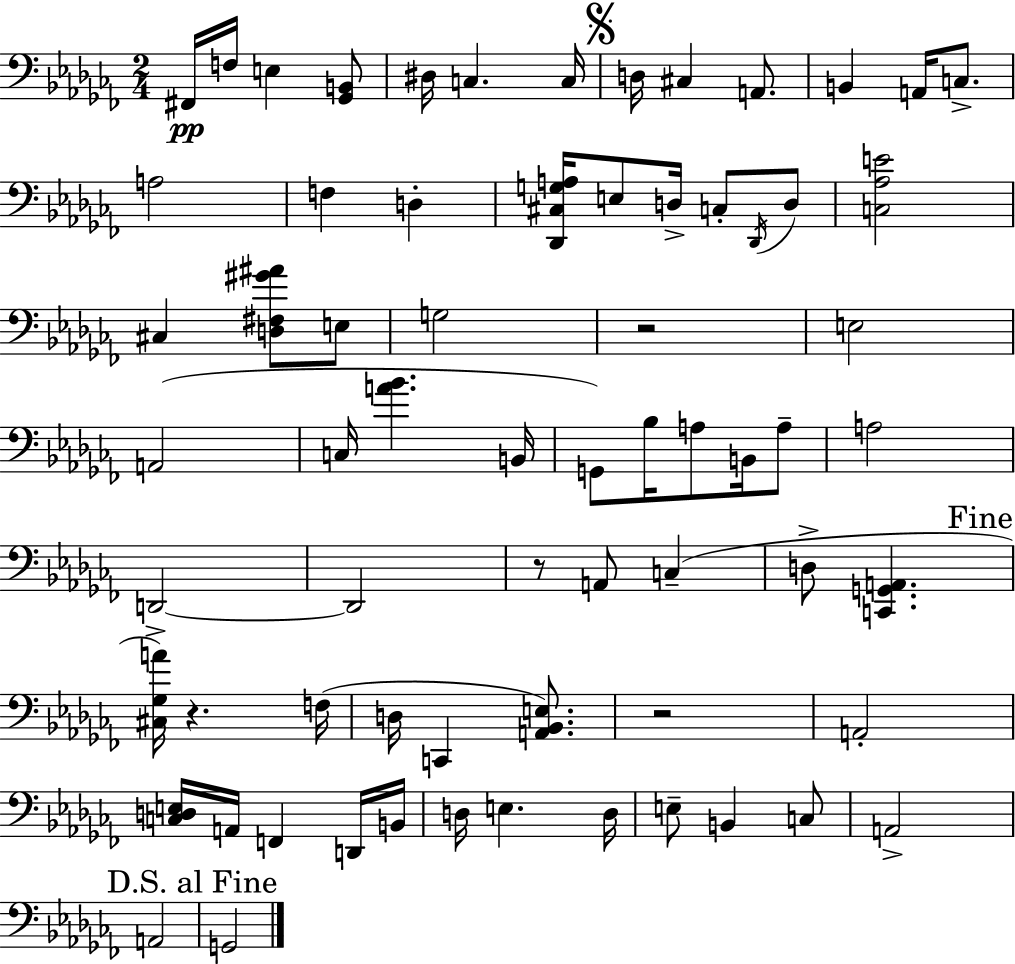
X:1
T:
M:2/4
L:1/8
K:Abm clef=bass
!pp!^F,,/2 =F,/2 =E,2 [G,,=B,,] | ^D,/2 =C,3 =C,/2 !segno!| =D,/2 ^C,2 =A,,3/2 | =B,,2 =A,,/2 !accent!=C,3/2 |
=A,4 | =F,2 .=D,2 | [D,,^C,=G,=A,]/2 =E, !accent!=D,/2 .=C, {/_D,,/2} =D, | [=C,A,=E]4 |
^C,2 [=D,^F,^G^A] =E, | =G,4 | z4 | =E,4 |
(=A,,4 | =C,/2 [=AB]3 =B,,/2 | =G,,) B,/2 =A, =B,,/2 !tenuto!=A, | =A,4 |
!accent!=D,,4- | =D,,4 | z =A,, (!tenuto!=C,2 | !accent!=D, [=C,,=G,,=A,,]3 "^Fine"|
[^C,G,=A]/2) z3 (=F,/2 | =D,/2 =C,,2 [=A,,B,,=E,]3/2) | z4 | .=A,,4 |
[=C,=D,=E,]/2 =A,,/2 =F,,2 =D,,/2 =B,,/2 | =D,/2 =E,3 =D,/2 | !tenuto!=E, =B,,2 =C, | !accent!=A,,4 |
=A,,4 | =G,,4 "^D.S. al Fine"|]